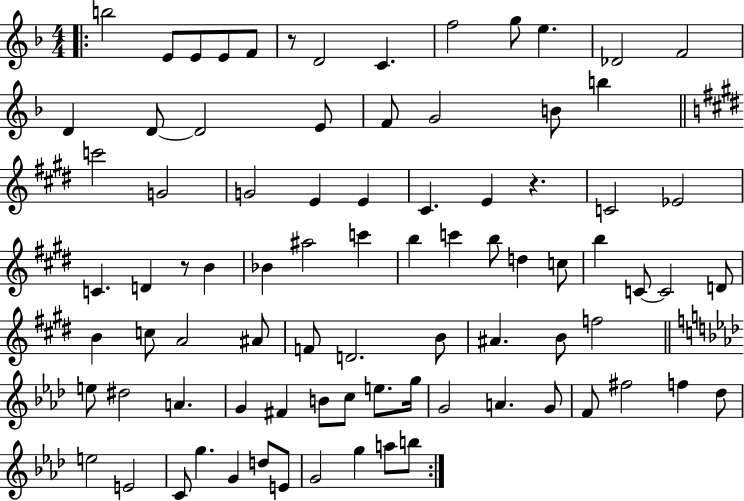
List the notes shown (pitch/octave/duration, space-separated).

B5/h E4/e E4/e E4/e F4/e R/e D4/h C4/q. F5/h G5/e E5/q. Db4/h F4/h D4/q D4/e D4/h E4/e F4/e G4/h B4/e B5/q C6/h G4/h G4/h E4/q E4/q C#4/q. E4/q R/q. C4/h Eb4/h C4/q. D4/q R/e B4/q Bb4/q A#5/h C6/q B5/q C6/q B5/e D5/q C5/e B5/q C4/e C4/h D4/e B4/q C5/e A4/h A#4/e F4/e D4/h. B4/e A#4/q. B4/e F5/h E5/e D#5/h A4/q. G4/q F#4/q B4/e C5/e E5/e. G5/s G4/h A4/q. G4/e F4/e F#5/h F5/q Db5/e E5/h E4/h C4/e G5/q. G4/q D5/e E4/e G4/h G5/q A5/e B5/e